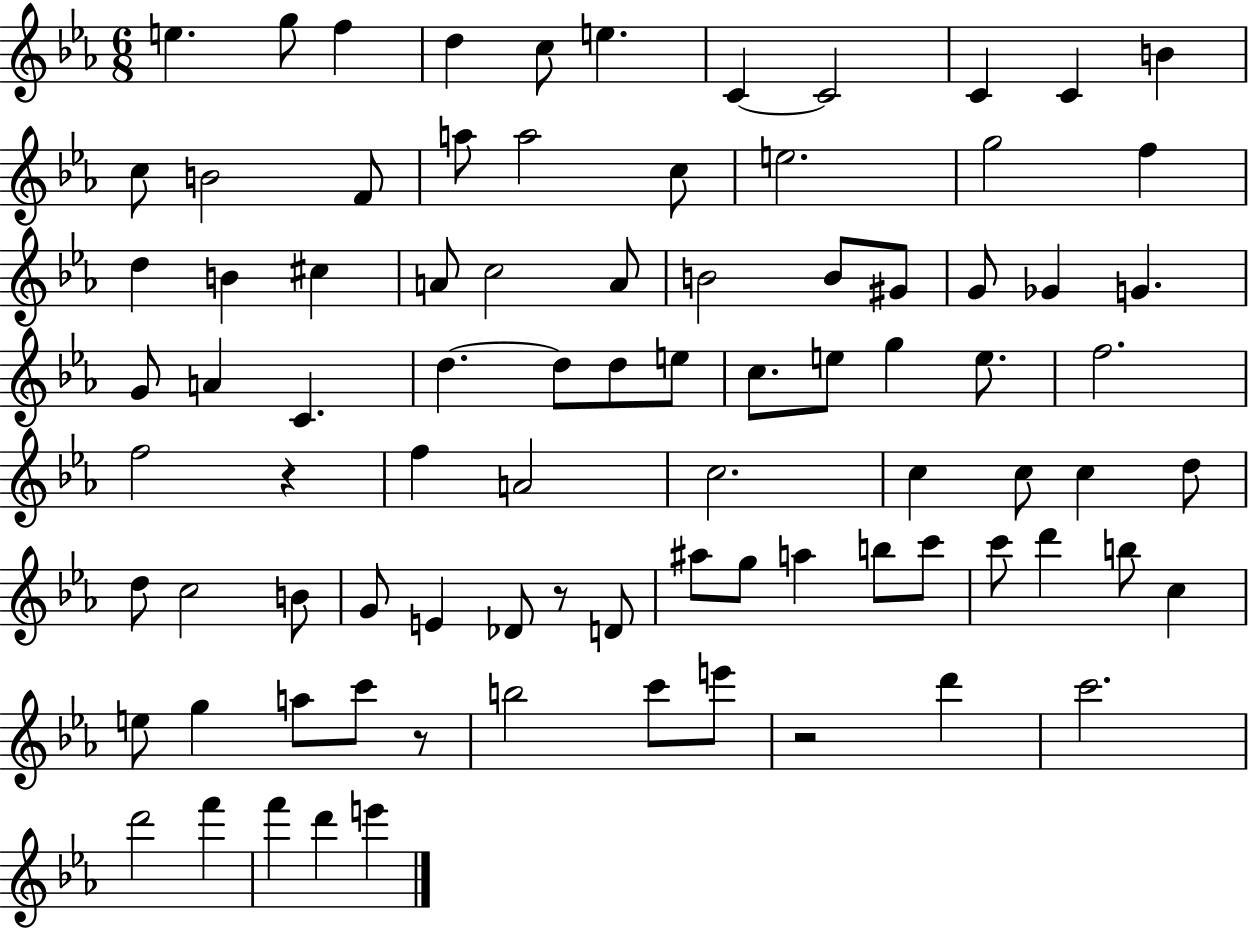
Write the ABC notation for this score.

X:1
T:
M:6/8
L:1/8
K:Eb
=e3 g f2 | d2 c =e3 | C2- C4 | C2 C2 =B2 |
c =B4 F | =a =a4 c | =e6 | g4 f2 |
d2 =B2 ^c2 | =A c4 =A | =B4 =B ^G | G _G2 =G3 |
G =A2 C3 | d3- d d =e | c3/2 =e g2 =e3/2 | f6 |
f4 z2 | f2 =A4 | c6 | c2 c c2 d |
d c4 =B | G =E2 _D z =D | ^a g =a2 =b c' | c' d'2 =b c2 |
=e g2 =a c' z | =b4 c' =e' | z4 d'2 | c'6 |
d'4 f'2 | f'2 d'2 =e'2 |]